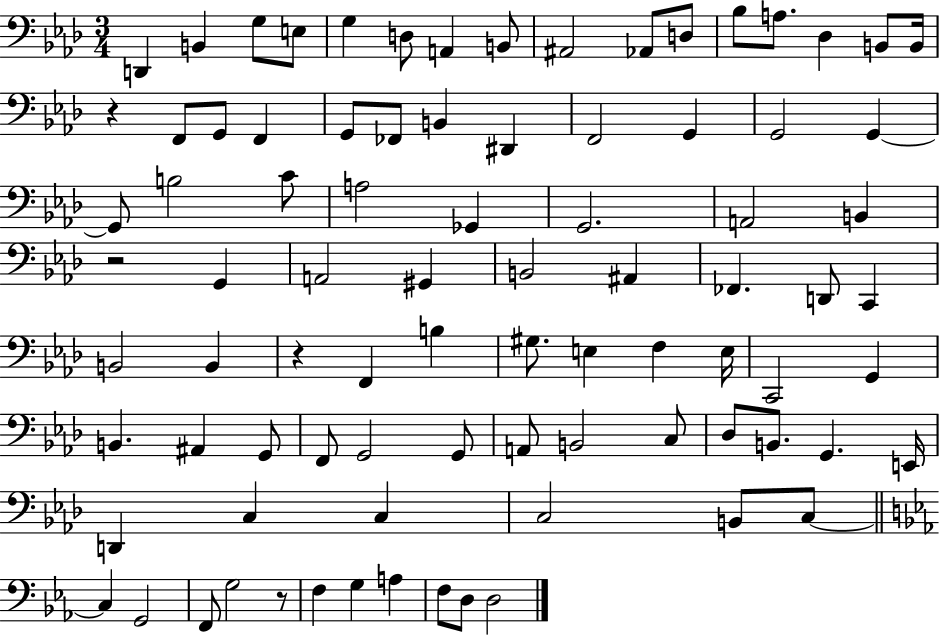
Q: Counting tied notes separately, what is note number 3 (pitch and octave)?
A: G3